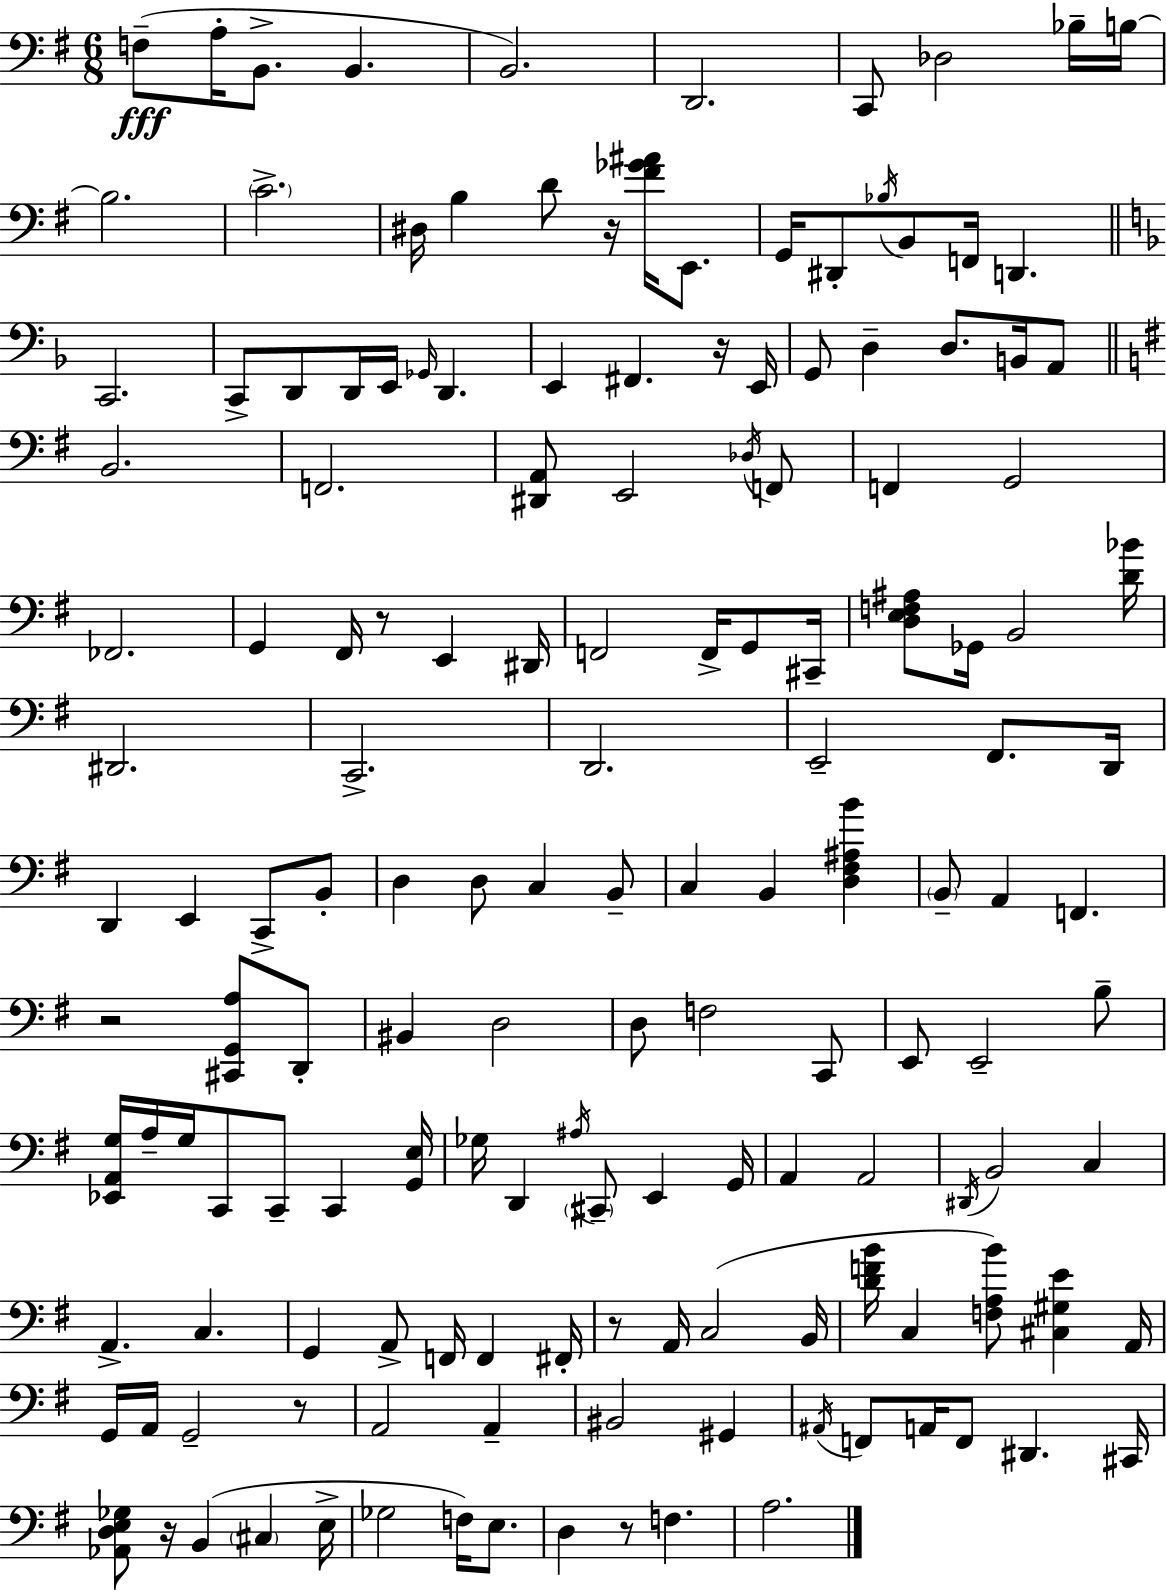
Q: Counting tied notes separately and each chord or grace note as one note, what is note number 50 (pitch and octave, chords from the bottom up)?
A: E2